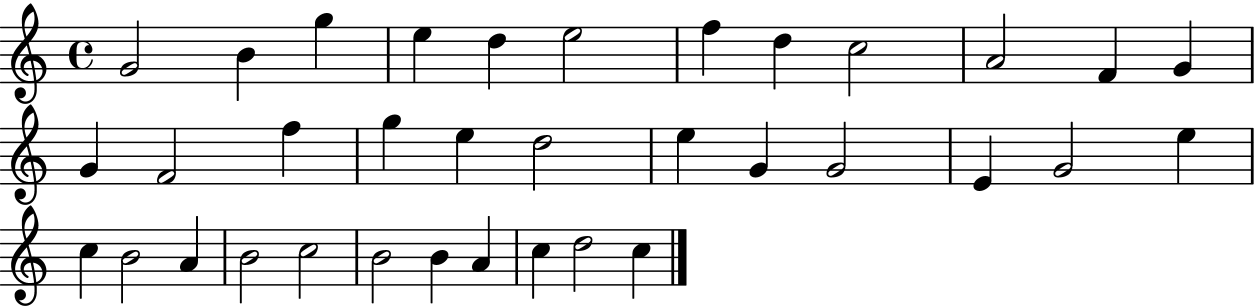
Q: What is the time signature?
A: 4/4